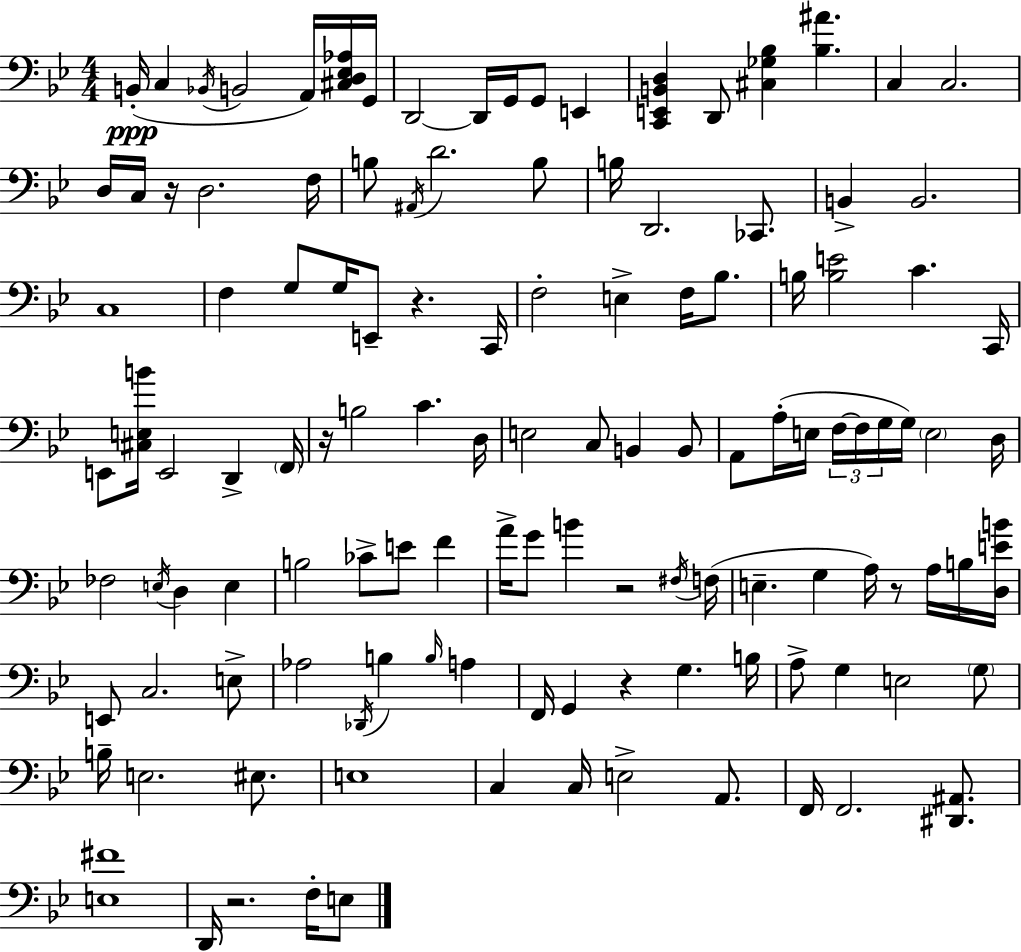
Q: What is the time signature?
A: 4/4